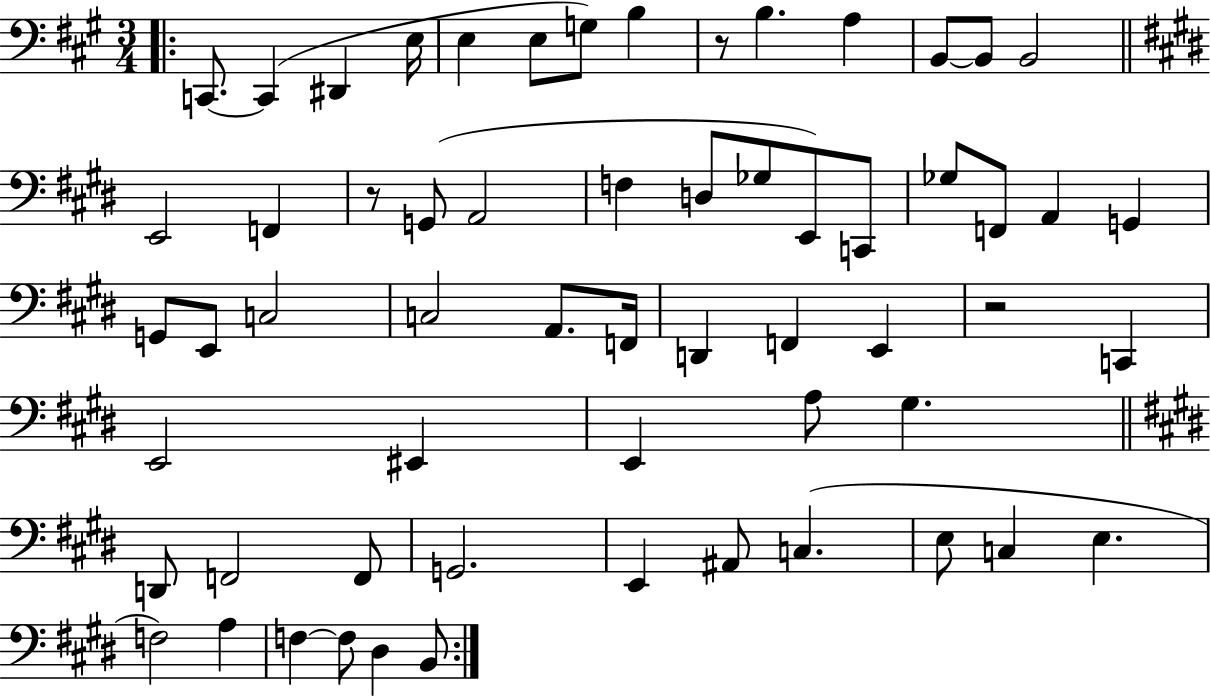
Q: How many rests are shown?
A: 3